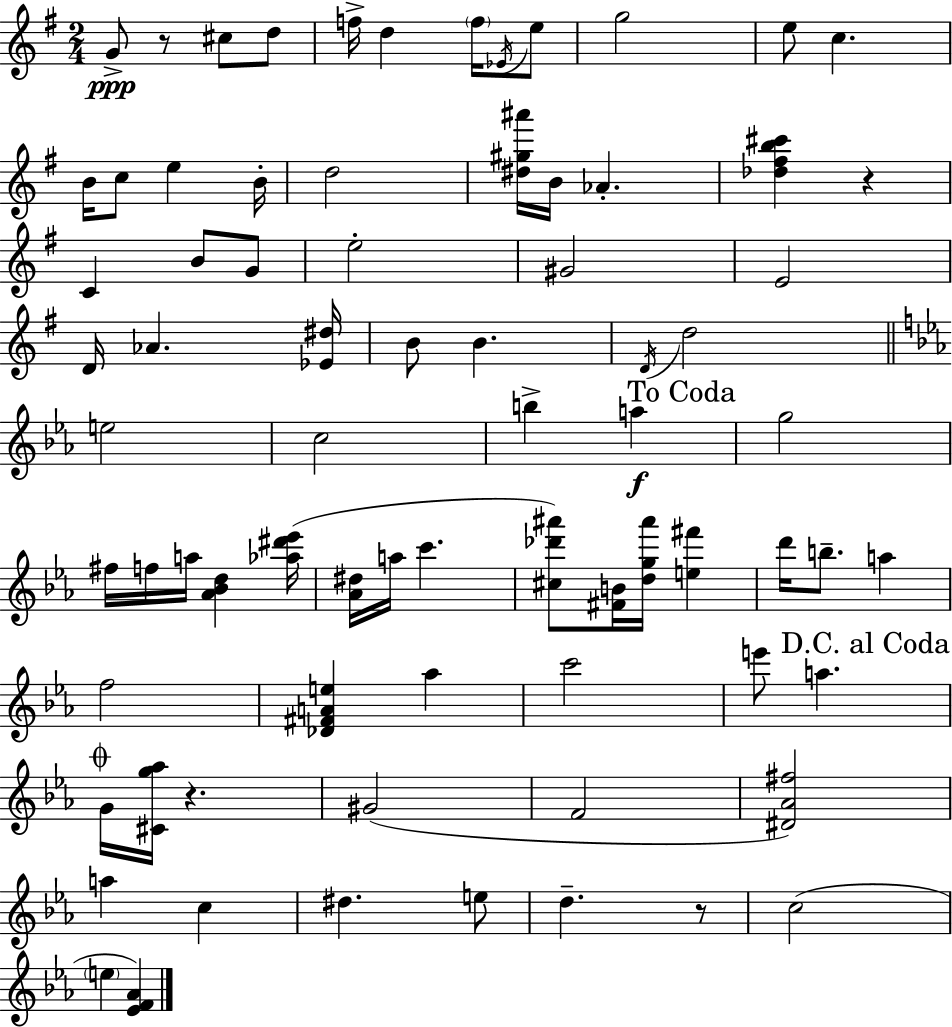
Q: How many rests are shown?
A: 4